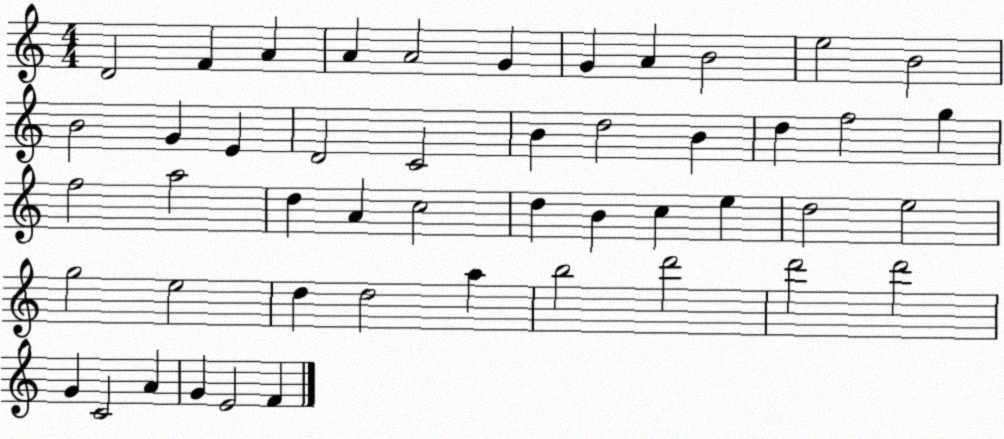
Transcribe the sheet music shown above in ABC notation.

X:1
T:
M:4/4
L:1/8
K:C
D4 F2 A2 | A2 A4 G2 | G2 A2 B4 | e4 B4 |
B4 G2 E2 | D4 C4 | B2 d4 B2 | d2 f4 g2 |
f4 a4 | d2 A2 c4 | d2 B2 c2 e2 | d4 e4 |
g4 e4 | d2 d4 a2 | b4 d'4 | d'4 d'4 |
G2 C4 A2 | G2 E4 F2 |]